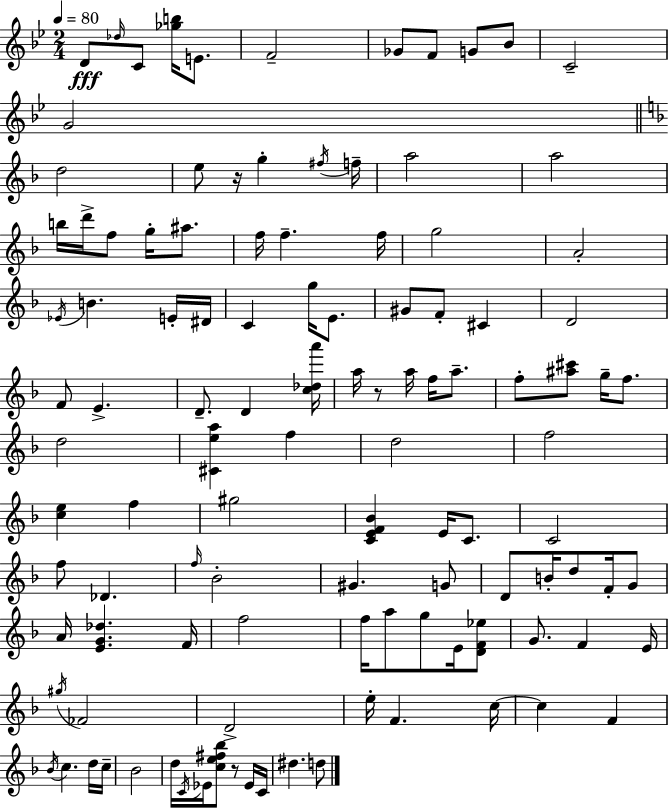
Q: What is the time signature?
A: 2/4